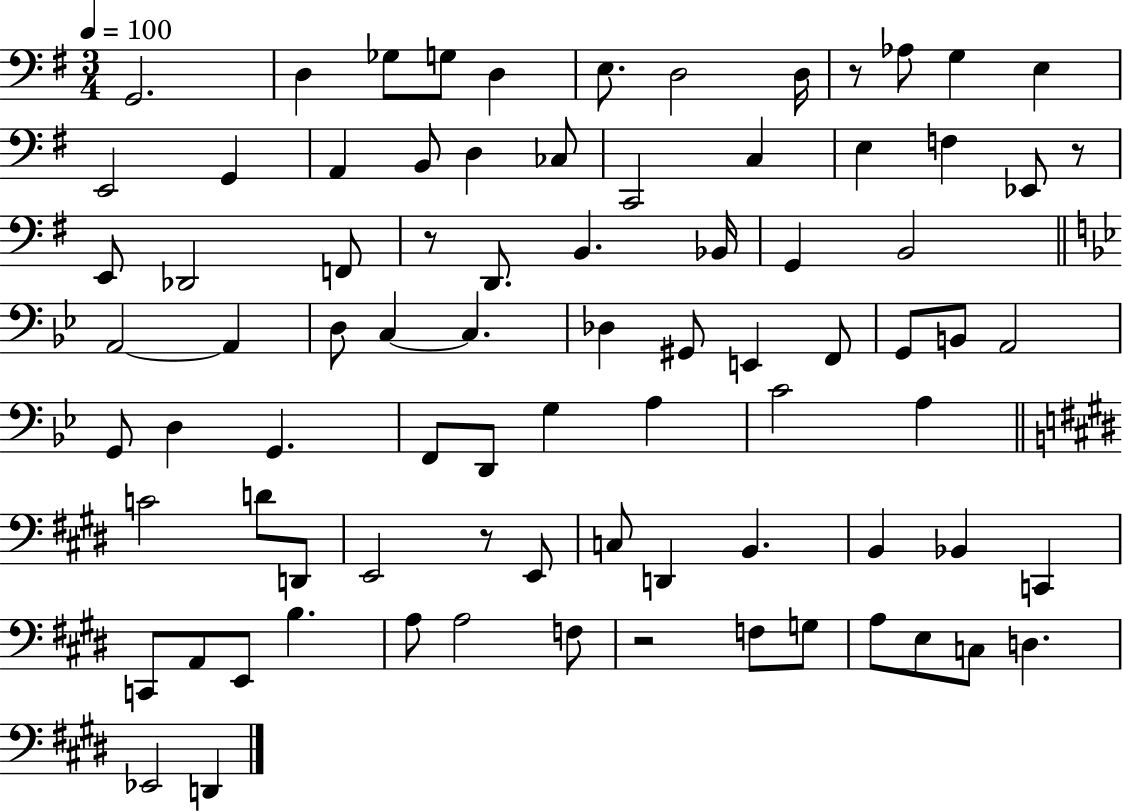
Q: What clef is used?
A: bass